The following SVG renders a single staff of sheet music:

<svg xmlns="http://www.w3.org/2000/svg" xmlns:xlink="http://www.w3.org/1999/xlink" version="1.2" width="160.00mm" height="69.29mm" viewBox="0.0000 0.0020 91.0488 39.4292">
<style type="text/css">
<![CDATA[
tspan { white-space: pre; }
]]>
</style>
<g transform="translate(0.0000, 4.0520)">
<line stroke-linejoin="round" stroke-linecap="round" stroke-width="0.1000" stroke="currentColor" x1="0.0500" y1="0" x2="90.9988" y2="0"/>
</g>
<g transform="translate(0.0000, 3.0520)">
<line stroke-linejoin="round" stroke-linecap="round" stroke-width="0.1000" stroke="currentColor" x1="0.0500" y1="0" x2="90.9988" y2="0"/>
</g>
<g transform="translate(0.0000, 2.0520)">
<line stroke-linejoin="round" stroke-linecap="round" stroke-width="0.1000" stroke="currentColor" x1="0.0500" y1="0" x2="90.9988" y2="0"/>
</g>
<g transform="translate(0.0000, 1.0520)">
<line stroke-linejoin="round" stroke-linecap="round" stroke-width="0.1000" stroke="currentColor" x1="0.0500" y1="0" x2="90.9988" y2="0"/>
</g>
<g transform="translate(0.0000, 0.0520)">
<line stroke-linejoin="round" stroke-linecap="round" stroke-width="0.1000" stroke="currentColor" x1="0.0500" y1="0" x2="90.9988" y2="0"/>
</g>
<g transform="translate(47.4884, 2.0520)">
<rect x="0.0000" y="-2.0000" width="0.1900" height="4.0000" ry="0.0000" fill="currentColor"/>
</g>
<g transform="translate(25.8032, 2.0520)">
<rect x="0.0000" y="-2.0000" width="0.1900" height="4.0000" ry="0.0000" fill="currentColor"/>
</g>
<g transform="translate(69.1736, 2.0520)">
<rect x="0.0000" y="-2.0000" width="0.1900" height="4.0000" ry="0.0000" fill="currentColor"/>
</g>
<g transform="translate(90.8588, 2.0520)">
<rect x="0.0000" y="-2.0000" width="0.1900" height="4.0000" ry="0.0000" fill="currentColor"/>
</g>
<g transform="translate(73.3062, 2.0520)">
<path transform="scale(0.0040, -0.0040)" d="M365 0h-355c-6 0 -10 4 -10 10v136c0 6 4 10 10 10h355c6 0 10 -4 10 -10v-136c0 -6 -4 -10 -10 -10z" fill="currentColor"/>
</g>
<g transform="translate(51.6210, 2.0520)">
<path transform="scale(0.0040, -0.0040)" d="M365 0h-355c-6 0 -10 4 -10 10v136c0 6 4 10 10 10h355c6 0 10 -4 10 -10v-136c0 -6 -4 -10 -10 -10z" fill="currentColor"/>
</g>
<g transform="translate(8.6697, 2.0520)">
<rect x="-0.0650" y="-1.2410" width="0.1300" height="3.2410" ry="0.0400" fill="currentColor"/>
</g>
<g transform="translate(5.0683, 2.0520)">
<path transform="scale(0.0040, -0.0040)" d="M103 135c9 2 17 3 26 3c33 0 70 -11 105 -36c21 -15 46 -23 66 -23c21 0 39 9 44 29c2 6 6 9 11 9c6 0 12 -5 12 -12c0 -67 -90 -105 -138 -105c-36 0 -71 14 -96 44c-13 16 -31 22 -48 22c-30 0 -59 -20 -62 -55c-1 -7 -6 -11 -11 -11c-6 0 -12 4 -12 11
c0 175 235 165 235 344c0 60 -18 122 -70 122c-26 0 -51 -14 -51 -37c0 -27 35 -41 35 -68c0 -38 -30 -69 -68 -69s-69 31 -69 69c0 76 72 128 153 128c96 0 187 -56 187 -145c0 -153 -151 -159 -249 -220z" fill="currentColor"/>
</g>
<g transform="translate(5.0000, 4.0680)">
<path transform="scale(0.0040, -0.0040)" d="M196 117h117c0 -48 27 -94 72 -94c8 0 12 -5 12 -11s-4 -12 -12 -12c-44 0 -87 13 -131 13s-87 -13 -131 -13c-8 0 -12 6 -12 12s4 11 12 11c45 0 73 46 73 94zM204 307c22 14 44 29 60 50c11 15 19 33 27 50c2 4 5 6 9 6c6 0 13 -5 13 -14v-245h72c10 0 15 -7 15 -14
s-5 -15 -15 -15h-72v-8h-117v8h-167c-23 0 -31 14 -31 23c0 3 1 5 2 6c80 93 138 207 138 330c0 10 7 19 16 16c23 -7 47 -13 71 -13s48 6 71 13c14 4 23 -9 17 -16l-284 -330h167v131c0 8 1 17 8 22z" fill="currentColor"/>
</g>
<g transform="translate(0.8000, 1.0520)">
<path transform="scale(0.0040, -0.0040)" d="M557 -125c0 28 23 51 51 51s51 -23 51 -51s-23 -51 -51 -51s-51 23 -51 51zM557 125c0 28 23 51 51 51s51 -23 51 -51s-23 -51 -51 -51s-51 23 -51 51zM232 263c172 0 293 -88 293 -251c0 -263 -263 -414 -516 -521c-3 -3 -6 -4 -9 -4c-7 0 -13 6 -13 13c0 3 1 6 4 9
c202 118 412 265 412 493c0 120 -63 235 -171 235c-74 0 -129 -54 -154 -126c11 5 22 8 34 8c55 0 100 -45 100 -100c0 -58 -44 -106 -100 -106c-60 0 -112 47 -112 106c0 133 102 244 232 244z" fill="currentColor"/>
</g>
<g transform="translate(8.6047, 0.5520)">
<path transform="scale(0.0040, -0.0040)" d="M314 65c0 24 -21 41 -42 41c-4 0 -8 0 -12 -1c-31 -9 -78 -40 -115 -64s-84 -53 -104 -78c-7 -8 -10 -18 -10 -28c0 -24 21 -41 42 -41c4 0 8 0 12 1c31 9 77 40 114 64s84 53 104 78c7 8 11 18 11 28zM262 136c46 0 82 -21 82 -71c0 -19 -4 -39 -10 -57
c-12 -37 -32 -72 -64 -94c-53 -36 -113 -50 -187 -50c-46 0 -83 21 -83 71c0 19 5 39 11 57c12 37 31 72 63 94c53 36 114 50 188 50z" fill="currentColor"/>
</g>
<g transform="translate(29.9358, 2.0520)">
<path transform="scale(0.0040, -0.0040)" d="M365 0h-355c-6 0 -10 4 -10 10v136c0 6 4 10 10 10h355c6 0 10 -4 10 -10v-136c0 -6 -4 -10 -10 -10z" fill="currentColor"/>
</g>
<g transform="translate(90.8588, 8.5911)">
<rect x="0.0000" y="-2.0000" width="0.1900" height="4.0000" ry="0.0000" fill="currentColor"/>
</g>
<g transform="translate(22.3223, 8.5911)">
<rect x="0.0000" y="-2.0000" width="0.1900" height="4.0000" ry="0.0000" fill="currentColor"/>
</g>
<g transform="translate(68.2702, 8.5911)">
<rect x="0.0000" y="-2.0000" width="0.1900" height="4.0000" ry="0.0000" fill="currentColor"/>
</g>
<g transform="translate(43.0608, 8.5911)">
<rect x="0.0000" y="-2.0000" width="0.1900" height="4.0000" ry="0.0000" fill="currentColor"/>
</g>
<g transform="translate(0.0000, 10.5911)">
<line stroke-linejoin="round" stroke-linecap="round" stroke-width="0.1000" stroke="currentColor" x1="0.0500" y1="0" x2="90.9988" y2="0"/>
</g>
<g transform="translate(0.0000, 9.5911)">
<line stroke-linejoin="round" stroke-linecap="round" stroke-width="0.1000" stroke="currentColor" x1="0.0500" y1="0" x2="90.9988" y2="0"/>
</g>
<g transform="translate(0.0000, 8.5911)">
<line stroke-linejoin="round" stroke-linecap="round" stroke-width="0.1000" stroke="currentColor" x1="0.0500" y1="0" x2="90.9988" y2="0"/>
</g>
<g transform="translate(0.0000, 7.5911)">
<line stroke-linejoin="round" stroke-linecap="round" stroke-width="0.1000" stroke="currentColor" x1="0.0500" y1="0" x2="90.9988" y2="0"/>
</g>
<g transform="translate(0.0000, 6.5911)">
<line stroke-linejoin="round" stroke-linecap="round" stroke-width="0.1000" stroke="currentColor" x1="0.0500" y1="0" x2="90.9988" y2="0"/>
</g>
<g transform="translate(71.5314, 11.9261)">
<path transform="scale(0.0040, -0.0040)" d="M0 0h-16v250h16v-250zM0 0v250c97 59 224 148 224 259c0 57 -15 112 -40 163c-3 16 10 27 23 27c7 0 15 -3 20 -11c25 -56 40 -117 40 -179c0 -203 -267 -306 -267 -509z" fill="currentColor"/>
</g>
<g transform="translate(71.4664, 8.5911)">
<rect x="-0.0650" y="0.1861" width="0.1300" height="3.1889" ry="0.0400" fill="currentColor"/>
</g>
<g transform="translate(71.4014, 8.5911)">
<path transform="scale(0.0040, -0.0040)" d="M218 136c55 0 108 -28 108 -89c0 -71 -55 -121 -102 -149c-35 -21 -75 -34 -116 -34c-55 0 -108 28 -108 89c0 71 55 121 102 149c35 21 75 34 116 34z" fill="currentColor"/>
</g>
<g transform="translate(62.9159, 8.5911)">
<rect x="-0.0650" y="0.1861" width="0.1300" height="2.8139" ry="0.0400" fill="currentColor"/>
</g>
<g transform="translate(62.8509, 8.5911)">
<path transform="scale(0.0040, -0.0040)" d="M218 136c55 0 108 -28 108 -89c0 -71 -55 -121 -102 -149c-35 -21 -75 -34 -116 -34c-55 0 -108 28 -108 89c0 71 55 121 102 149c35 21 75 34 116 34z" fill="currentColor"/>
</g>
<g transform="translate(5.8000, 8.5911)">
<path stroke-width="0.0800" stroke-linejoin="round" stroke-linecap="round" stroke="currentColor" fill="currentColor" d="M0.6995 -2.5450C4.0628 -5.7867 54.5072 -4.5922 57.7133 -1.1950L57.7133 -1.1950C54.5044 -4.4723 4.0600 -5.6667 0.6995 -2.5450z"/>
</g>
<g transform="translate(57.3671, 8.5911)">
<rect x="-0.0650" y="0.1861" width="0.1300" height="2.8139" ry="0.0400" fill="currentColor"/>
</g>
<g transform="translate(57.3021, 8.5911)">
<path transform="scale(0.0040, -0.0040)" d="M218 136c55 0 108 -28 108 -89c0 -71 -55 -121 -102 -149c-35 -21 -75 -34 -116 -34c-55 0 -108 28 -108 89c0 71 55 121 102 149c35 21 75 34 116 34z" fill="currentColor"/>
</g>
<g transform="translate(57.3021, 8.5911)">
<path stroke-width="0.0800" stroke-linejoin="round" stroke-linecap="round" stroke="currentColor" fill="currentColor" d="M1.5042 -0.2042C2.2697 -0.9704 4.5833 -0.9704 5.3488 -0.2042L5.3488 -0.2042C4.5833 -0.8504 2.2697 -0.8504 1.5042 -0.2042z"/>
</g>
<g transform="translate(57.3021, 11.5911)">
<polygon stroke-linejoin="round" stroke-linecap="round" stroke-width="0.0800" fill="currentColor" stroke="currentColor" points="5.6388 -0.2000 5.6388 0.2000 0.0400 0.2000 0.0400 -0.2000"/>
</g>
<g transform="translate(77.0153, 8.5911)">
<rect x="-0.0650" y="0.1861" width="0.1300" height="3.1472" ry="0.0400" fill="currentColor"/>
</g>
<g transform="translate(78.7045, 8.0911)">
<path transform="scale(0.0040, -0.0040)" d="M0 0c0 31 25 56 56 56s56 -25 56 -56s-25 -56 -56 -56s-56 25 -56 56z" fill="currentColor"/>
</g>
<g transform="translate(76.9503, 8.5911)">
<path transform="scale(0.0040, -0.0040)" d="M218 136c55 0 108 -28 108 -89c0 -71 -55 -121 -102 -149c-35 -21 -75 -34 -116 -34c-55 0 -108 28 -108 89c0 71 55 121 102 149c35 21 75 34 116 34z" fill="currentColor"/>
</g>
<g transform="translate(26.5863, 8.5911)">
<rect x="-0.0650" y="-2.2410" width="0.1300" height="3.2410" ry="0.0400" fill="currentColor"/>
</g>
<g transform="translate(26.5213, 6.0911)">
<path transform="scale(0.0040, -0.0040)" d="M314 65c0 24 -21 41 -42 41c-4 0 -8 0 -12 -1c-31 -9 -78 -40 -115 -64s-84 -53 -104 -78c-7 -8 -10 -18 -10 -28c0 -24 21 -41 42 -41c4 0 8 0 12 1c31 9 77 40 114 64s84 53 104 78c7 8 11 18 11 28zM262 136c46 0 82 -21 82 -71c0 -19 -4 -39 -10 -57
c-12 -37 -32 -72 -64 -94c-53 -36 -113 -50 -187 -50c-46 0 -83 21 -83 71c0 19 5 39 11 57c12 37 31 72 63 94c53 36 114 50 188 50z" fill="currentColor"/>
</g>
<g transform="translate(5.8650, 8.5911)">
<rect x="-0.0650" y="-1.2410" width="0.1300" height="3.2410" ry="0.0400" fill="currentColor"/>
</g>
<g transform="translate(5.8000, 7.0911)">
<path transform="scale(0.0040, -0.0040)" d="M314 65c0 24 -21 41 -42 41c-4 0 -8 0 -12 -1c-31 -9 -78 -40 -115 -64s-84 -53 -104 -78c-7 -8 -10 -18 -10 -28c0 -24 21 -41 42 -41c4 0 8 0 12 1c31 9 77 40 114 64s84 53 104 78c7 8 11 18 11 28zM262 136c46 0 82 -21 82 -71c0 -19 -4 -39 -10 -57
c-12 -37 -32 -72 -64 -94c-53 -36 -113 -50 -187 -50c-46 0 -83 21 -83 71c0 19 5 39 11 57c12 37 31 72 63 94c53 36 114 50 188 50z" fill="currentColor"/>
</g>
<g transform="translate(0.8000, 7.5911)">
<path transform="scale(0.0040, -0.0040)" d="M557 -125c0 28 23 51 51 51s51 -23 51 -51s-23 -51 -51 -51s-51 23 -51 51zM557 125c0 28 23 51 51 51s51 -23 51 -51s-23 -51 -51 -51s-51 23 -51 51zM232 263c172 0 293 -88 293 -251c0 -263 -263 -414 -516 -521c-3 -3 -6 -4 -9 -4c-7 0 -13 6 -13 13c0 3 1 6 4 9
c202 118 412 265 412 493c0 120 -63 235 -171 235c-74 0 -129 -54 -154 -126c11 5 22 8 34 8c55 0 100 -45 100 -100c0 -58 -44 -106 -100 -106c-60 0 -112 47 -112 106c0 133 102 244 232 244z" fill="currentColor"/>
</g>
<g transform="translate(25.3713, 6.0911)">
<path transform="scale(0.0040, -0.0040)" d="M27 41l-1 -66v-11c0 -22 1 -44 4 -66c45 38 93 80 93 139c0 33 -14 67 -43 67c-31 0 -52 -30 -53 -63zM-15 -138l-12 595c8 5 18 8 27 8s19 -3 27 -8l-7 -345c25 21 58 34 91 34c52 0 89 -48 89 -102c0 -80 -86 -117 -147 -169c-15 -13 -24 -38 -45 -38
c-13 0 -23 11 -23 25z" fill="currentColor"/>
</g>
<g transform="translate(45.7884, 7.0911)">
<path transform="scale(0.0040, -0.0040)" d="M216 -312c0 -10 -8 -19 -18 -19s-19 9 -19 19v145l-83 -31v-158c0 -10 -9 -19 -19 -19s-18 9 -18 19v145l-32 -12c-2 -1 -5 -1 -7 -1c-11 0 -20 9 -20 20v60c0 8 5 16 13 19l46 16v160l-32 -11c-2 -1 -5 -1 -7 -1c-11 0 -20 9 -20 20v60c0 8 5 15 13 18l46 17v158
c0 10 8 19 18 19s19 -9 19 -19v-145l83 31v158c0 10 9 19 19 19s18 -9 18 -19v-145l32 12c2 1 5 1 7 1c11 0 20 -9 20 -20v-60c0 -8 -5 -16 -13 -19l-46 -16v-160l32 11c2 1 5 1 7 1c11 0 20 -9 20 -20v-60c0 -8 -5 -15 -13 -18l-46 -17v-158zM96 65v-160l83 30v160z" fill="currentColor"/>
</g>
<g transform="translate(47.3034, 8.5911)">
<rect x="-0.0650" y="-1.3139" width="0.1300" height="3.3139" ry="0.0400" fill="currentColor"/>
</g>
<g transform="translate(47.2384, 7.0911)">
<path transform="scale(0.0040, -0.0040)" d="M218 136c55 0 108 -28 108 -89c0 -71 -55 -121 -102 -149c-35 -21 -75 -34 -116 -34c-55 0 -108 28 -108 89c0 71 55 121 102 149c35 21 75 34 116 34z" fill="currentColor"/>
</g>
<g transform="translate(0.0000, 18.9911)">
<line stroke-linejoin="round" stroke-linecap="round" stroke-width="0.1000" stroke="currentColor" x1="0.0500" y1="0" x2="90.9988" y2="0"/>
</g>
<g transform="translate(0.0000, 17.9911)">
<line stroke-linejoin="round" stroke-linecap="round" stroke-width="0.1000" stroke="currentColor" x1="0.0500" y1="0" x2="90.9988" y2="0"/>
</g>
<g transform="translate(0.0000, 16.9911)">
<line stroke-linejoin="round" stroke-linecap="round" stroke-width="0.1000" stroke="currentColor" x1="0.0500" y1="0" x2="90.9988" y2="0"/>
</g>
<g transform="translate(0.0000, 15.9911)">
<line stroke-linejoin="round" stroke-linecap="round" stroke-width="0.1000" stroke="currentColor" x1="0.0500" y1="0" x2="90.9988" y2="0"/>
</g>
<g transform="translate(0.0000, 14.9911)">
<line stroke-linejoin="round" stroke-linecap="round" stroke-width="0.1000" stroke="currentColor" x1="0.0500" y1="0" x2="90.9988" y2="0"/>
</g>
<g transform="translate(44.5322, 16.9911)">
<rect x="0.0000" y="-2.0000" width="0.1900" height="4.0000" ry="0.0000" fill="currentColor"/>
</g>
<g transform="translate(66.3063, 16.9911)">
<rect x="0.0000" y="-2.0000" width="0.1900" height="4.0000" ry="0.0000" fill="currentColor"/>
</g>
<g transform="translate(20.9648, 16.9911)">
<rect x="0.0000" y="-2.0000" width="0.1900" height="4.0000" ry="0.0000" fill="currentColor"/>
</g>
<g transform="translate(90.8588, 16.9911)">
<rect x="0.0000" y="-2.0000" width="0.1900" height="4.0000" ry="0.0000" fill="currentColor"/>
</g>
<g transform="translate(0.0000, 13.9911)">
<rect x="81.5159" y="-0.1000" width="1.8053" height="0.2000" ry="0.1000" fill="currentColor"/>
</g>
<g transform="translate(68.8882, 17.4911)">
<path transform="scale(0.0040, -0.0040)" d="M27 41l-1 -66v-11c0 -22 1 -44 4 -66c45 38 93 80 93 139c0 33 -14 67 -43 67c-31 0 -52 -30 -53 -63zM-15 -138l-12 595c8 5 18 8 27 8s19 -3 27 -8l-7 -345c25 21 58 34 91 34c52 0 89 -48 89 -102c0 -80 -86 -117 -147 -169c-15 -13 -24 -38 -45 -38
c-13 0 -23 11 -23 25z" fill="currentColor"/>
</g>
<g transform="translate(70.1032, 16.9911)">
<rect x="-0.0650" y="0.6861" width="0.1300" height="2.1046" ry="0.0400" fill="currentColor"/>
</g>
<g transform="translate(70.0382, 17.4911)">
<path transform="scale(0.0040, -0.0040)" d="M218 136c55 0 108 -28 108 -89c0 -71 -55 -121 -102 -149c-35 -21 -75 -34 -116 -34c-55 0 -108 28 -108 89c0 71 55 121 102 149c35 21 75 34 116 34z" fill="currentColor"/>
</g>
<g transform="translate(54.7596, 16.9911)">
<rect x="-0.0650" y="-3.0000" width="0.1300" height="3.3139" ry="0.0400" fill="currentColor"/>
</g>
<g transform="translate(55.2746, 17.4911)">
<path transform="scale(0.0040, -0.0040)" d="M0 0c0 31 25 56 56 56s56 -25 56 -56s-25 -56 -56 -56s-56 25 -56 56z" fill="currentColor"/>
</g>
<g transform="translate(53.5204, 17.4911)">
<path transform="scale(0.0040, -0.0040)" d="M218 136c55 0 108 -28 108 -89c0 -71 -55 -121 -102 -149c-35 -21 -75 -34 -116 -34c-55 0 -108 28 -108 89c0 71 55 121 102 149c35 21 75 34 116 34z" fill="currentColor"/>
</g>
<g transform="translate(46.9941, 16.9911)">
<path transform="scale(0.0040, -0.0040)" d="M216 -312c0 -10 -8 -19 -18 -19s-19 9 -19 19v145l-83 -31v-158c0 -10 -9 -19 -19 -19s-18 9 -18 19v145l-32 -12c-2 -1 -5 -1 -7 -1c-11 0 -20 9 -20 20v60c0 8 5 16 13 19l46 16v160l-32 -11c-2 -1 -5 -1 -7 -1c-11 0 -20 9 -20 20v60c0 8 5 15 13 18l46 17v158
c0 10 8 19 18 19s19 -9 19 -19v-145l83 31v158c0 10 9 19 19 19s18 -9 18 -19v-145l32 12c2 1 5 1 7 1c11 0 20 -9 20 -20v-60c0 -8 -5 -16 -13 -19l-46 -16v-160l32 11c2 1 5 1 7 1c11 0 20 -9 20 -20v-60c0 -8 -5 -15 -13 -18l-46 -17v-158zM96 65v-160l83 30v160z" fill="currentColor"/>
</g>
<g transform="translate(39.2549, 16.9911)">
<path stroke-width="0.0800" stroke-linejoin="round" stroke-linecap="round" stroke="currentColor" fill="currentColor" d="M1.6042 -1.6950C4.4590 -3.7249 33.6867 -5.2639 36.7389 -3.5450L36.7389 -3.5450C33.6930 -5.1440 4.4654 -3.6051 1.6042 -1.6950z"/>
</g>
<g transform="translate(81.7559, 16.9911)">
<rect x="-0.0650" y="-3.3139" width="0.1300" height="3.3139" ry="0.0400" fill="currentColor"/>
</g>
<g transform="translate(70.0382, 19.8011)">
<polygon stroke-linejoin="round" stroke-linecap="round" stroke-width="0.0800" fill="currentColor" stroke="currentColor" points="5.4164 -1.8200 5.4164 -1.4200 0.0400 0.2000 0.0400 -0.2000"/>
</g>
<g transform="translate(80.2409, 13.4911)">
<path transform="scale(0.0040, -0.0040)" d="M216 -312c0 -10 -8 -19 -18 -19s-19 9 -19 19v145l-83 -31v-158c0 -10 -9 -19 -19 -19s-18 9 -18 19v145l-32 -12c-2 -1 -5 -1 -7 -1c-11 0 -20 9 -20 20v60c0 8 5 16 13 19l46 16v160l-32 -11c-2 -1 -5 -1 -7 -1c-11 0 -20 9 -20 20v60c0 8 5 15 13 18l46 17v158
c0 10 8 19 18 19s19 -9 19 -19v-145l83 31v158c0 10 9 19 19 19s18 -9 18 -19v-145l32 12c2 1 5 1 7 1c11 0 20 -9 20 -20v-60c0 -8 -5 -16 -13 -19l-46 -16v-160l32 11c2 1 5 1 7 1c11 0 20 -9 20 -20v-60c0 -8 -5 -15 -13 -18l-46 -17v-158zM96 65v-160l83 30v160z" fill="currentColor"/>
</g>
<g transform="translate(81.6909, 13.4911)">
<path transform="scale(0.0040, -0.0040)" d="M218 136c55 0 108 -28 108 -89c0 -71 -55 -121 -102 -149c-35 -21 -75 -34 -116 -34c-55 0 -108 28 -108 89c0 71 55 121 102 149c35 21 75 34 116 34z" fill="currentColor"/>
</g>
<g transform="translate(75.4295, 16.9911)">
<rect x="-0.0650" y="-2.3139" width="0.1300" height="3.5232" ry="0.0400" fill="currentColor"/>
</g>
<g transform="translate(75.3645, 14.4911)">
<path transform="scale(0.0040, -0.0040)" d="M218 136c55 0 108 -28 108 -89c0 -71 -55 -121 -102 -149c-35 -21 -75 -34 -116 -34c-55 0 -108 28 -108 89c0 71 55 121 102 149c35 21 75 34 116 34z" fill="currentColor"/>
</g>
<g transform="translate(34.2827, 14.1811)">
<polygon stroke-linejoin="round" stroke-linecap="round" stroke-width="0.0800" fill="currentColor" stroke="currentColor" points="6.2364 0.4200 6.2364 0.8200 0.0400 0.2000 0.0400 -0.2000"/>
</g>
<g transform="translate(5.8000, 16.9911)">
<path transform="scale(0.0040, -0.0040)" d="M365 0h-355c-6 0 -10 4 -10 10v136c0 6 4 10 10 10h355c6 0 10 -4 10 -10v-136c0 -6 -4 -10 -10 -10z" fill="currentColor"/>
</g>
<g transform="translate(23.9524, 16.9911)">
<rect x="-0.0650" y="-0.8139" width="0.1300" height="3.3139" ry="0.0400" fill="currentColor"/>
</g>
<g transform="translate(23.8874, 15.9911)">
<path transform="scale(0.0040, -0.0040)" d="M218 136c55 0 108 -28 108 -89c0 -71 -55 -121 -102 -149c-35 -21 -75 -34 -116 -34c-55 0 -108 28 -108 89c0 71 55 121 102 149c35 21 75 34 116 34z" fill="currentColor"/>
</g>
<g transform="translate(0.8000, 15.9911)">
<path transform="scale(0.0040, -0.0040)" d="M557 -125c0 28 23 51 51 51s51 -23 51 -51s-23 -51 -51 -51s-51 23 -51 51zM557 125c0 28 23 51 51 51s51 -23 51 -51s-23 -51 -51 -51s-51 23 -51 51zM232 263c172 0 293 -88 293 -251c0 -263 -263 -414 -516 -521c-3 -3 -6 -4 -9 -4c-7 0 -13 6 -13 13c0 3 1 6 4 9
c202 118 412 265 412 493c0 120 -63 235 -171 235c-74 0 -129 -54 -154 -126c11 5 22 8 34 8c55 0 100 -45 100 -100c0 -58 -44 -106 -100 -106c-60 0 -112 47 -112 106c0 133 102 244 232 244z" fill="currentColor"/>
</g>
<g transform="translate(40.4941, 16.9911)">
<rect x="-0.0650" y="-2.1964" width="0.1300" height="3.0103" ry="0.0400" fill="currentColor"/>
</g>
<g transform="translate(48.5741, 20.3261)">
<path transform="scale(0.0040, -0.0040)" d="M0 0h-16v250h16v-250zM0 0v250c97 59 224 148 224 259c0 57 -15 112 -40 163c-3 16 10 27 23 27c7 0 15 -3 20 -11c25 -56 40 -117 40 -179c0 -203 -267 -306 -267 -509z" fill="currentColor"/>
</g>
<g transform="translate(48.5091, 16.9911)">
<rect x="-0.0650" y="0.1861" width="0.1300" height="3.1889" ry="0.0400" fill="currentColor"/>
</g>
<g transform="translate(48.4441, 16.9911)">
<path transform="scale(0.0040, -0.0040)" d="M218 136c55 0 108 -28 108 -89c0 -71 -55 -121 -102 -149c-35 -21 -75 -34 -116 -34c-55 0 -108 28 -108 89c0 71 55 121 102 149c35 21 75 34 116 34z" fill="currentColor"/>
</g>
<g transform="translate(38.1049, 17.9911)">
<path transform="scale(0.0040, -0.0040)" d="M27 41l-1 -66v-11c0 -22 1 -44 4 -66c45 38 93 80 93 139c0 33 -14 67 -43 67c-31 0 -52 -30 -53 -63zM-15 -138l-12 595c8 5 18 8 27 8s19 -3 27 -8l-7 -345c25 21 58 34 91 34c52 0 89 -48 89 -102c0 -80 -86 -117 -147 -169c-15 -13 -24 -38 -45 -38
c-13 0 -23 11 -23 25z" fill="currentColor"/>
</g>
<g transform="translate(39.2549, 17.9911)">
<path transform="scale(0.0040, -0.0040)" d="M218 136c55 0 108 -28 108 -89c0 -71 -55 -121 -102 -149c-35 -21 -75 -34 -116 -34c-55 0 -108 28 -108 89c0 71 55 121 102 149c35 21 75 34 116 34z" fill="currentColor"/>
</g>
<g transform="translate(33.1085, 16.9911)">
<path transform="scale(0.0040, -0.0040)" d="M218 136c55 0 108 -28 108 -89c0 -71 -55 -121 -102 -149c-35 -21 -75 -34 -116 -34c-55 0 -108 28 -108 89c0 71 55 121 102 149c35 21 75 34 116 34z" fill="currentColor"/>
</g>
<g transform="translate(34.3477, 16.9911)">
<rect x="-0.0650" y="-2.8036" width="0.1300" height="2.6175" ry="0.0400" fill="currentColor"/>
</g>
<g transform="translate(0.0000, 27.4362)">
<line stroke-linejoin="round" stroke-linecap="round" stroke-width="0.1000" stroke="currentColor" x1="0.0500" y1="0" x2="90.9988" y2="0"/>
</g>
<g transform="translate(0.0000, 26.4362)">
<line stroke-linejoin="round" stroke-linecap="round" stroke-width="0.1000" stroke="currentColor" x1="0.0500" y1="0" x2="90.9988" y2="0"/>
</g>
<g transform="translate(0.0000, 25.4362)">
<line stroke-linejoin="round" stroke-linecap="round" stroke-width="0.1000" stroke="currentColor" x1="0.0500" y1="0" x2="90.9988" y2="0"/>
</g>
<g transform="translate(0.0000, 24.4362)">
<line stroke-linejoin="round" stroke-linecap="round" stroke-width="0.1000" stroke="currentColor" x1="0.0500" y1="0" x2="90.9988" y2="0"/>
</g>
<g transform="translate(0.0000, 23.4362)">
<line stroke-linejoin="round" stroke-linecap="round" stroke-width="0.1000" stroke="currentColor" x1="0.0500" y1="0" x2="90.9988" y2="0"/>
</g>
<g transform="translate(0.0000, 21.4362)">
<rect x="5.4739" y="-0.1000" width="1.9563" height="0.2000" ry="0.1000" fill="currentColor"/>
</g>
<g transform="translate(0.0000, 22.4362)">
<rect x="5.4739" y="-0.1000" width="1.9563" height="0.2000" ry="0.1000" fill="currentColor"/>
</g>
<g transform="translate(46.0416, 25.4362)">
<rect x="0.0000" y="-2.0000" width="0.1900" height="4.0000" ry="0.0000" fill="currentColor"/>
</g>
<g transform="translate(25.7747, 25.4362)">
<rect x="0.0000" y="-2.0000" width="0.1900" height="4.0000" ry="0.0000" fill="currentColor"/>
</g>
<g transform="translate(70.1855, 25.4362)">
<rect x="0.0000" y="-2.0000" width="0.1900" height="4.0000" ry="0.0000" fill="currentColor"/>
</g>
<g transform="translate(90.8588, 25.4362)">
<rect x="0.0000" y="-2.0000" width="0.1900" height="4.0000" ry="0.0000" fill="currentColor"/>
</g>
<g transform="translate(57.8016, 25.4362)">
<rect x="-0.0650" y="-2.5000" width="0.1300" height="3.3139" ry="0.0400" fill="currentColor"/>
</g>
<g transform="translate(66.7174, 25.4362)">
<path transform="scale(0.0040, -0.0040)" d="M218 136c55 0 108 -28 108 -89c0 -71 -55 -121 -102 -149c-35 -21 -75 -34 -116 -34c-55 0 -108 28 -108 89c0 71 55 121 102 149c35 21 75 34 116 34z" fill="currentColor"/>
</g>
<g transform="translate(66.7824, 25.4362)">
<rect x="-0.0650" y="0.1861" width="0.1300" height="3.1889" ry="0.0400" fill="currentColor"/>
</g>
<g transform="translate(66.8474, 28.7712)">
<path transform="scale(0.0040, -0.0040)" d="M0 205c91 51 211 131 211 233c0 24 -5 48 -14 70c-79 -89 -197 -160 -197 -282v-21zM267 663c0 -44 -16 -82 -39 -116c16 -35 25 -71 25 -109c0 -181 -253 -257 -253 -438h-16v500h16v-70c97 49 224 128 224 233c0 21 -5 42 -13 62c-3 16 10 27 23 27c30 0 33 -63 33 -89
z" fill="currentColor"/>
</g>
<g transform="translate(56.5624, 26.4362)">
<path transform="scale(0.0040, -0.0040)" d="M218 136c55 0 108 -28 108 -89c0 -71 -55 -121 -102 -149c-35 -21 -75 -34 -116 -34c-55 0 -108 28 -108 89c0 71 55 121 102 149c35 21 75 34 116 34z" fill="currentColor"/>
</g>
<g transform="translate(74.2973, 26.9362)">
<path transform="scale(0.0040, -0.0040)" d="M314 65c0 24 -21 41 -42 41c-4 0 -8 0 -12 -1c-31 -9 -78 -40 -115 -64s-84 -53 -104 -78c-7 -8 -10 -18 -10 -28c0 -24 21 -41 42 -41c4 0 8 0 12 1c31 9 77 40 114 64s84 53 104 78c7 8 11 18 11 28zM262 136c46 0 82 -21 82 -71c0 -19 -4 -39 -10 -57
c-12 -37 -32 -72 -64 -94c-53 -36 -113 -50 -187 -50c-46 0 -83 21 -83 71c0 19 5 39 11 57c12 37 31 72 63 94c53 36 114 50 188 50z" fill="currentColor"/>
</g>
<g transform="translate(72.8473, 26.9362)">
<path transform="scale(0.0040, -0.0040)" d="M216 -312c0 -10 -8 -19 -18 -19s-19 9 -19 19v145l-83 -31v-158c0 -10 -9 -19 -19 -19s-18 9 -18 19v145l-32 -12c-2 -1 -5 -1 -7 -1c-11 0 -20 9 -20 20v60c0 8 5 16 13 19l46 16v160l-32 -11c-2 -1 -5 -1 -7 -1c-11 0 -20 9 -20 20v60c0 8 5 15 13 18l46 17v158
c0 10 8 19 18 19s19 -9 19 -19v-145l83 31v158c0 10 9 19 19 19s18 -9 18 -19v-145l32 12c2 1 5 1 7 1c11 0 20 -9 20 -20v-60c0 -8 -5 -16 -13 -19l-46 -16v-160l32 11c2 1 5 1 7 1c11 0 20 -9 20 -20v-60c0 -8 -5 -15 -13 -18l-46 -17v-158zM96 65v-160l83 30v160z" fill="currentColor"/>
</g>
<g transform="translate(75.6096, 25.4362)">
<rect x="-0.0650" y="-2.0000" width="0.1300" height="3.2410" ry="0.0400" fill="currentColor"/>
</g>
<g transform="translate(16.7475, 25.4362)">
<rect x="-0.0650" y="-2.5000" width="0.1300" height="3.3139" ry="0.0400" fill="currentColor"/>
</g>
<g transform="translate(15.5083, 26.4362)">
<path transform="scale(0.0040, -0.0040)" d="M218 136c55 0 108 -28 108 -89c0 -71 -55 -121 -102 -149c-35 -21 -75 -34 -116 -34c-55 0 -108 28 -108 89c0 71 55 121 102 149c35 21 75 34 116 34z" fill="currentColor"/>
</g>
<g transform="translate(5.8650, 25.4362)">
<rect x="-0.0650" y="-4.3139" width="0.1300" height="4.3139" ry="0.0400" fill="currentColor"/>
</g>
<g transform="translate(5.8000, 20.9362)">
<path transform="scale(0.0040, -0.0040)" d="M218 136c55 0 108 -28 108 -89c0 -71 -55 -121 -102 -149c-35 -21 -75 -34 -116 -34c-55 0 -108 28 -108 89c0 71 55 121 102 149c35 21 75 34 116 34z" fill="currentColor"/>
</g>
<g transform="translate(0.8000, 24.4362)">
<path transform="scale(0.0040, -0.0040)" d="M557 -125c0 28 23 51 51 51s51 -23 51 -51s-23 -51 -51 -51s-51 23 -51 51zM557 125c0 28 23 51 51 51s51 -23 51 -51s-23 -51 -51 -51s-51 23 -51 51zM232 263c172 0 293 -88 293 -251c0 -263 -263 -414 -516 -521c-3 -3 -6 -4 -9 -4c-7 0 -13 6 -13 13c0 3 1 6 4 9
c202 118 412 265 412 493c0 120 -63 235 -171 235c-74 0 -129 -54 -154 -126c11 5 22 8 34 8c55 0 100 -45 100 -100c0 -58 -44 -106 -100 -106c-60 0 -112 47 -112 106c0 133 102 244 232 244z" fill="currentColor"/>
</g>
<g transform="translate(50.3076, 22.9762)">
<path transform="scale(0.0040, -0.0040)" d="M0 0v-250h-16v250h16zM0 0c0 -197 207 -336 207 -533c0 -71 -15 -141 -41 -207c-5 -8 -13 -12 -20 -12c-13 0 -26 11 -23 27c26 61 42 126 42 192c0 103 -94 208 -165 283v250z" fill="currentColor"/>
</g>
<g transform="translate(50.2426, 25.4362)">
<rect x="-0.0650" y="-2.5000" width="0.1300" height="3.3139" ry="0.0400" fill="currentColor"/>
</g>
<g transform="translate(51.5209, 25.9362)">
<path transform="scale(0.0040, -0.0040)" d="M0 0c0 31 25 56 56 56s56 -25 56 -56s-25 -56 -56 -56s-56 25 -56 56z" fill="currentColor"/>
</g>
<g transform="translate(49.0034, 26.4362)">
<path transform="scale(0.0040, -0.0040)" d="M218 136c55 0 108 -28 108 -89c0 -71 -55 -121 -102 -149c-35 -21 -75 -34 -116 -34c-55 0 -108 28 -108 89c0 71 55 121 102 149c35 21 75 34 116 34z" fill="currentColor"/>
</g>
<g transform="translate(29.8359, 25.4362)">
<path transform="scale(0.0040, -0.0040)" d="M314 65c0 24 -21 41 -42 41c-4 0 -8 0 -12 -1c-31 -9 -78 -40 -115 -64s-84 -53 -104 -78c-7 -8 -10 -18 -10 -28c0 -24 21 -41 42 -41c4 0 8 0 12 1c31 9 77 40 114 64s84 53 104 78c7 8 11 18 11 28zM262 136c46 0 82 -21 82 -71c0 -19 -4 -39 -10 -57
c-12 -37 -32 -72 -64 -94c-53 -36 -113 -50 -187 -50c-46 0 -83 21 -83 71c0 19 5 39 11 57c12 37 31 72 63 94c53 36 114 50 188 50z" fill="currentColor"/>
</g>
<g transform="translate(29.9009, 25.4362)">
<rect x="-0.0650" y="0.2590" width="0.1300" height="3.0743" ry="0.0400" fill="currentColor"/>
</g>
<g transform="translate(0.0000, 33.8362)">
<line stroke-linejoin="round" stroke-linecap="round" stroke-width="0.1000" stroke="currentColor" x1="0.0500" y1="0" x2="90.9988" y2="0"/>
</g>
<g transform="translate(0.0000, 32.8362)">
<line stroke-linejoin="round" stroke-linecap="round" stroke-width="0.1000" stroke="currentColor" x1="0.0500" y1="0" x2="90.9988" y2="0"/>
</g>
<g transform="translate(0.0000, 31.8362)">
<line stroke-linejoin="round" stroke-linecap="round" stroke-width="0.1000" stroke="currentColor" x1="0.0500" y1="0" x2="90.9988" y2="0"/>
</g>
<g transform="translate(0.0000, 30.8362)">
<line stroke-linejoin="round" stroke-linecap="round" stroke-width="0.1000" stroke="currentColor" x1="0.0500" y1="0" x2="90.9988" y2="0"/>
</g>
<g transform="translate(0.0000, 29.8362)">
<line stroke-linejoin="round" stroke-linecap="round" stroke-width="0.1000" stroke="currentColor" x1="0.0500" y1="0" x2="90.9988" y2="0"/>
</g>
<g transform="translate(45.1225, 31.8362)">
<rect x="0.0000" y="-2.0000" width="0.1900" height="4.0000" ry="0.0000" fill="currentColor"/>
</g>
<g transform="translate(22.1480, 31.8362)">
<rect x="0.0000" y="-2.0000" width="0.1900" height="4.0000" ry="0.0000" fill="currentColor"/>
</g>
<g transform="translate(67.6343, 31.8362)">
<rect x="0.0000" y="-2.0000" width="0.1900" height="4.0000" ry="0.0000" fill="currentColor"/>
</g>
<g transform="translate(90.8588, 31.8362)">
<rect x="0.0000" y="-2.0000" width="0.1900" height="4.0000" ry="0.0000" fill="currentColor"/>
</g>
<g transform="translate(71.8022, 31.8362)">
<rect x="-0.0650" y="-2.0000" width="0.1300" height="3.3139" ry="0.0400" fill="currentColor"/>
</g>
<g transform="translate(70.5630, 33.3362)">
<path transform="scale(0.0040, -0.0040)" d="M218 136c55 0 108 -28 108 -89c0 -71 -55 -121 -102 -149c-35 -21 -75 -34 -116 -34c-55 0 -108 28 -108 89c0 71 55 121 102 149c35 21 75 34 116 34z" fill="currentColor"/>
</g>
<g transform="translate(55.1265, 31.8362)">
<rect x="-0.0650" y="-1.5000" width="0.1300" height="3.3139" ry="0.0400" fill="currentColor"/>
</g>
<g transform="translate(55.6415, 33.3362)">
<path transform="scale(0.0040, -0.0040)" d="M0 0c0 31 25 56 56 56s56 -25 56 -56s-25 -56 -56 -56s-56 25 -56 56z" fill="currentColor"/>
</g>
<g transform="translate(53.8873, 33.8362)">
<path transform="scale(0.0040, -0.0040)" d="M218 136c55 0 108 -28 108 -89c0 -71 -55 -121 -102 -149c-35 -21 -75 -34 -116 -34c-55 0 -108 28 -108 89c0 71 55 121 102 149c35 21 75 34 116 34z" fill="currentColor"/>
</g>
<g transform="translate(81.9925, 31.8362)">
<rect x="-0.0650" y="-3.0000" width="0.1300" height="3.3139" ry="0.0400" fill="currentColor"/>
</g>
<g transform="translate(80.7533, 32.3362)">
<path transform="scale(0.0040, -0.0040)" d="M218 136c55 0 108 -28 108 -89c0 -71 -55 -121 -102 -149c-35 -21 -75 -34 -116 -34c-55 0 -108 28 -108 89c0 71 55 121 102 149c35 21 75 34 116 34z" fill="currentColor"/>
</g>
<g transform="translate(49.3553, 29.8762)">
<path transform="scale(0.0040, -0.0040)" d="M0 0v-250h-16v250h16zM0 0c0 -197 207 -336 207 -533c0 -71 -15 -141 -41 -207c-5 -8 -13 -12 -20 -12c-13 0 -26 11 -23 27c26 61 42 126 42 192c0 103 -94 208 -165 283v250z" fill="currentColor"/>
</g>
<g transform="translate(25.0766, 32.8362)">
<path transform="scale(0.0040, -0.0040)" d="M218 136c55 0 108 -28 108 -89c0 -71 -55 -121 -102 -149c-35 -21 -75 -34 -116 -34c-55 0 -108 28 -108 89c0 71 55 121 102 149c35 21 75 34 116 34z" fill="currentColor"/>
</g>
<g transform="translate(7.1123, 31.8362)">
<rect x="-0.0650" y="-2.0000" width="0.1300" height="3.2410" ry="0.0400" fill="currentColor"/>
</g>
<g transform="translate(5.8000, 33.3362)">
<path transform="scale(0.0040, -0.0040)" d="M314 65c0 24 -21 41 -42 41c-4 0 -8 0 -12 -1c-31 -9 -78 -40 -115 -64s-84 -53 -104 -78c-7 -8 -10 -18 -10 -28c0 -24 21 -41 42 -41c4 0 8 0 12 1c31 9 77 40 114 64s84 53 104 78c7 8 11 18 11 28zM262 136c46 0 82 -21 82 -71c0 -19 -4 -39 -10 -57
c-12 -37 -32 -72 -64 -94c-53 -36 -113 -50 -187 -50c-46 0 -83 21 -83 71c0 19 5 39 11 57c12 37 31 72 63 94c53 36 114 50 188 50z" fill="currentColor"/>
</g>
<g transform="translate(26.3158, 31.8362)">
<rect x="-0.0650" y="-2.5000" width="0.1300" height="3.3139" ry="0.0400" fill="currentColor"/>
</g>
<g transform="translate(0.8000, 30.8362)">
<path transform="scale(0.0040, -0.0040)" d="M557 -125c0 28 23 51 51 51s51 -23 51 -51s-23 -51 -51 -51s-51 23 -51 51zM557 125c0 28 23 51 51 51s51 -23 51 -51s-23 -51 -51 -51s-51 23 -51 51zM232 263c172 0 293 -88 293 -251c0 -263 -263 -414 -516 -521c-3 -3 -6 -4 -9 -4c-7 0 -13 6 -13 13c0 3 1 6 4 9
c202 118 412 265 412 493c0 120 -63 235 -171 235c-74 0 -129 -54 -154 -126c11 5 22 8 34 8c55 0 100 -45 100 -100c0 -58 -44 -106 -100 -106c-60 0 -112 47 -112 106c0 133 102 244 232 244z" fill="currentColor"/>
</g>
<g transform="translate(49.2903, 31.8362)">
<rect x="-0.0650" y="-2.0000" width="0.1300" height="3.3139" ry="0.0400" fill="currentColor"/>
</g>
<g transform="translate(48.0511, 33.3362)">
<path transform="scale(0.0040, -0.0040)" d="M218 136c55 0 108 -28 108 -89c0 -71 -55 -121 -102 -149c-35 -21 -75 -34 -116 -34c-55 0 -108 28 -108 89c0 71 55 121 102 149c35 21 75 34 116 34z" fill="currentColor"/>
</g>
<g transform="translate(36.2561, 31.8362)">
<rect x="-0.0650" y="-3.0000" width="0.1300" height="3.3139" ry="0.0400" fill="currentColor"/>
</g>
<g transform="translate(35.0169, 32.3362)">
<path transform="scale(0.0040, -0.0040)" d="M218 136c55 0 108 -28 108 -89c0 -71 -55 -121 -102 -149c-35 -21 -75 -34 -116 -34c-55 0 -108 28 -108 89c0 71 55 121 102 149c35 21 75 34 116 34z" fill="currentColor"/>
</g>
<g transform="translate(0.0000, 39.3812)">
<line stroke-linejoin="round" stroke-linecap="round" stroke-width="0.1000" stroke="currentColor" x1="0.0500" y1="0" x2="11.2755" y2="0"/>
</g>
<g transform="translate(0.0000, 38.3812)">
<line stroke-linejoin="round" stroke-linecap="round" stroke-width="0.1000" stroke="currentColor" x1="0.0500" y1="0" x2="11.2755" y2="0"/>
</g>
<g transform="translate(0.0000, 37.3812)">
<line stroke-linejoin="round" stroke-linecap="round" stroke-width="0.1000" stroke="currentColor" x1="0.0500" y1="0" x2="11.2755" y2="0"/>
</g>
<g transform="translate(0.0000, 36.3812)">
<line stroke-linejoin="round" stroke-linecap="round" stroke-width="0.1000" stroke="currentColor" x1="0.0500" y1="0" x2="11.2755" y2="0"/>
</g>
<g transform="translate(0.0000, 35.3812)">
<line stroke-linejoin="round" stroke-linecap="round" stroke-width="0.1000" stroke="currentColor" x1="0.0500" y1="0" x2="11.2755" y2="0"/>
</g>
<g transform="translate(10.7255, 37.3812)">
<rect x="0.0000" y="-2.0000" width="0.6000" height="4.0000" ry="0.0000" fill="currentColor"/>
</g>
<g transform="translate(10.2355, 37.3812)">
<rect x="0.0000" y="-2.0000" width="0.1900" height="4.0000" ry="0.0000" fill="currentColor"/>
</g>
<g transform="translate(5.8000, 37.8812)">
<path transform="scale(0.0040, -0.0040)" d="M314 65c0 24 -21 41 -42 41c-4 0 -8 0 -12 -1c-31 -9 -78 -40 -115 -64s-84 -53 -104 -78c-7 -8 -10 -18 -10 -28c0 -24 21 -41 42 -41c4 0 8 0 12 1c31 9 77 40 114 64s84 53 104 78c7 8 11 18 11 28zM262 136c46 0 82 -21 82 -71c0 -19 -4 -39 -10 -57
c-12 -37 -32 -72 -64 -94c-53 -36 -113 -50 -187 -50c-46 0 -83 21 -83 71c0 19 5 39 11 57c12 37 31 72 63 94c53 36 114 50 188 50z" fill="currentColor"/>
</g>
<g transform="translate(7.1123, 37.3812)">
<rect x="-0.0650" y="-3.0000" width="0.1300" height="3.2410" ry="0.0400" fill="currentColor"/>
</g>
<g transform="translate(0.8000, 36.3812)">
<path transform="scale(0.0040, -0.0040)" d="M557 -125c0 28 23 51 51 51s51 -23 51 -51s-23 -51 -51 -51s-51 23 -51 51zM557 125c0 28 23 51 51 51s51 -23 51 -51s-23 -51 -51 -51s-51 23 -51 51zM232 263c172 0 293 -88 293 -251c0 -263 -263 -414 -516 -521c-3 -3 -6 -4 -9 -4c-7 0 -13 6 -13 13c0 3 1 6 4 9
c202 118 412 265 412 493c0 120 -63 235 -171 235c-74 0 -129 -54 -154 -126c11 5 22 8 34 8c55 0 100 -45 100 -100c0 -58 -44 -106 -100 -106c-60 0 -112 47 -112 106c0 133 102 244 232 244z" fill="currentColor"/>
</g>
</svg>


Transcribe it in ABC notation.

X:1
T:
M:2/4
L:1/8
K:C clef=bass
G,4 | z4 | z4 | z4 |
(G,4 | _B,4 | ^G,2 D,- D,) | D, D,3 |
z4 | F,2 D, (_B,, | ^D, C,3 | _C, B,) ^D2 |
F2 B,,2 | D,4 | B,,3/2 B,,2 D,/2 | ^A,,4 |
A,,4 | B,,2 C,2 | A,, G,,3 | A,,2 C,2 |
C,4 |]